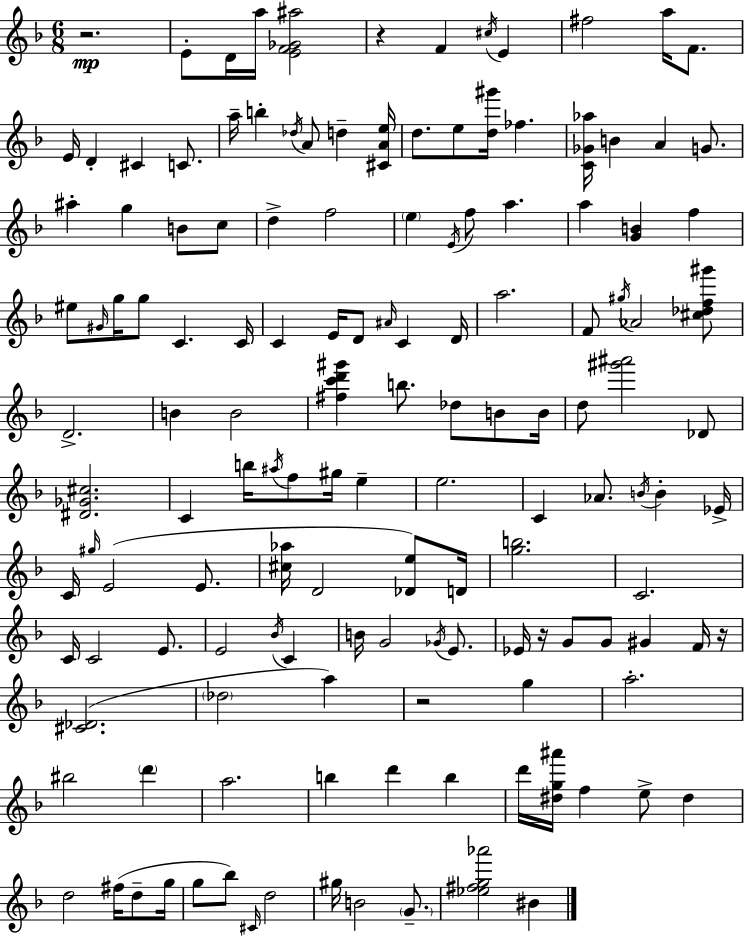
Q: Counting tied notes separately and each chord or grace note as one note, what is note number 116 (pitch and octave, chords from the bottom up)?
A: B5